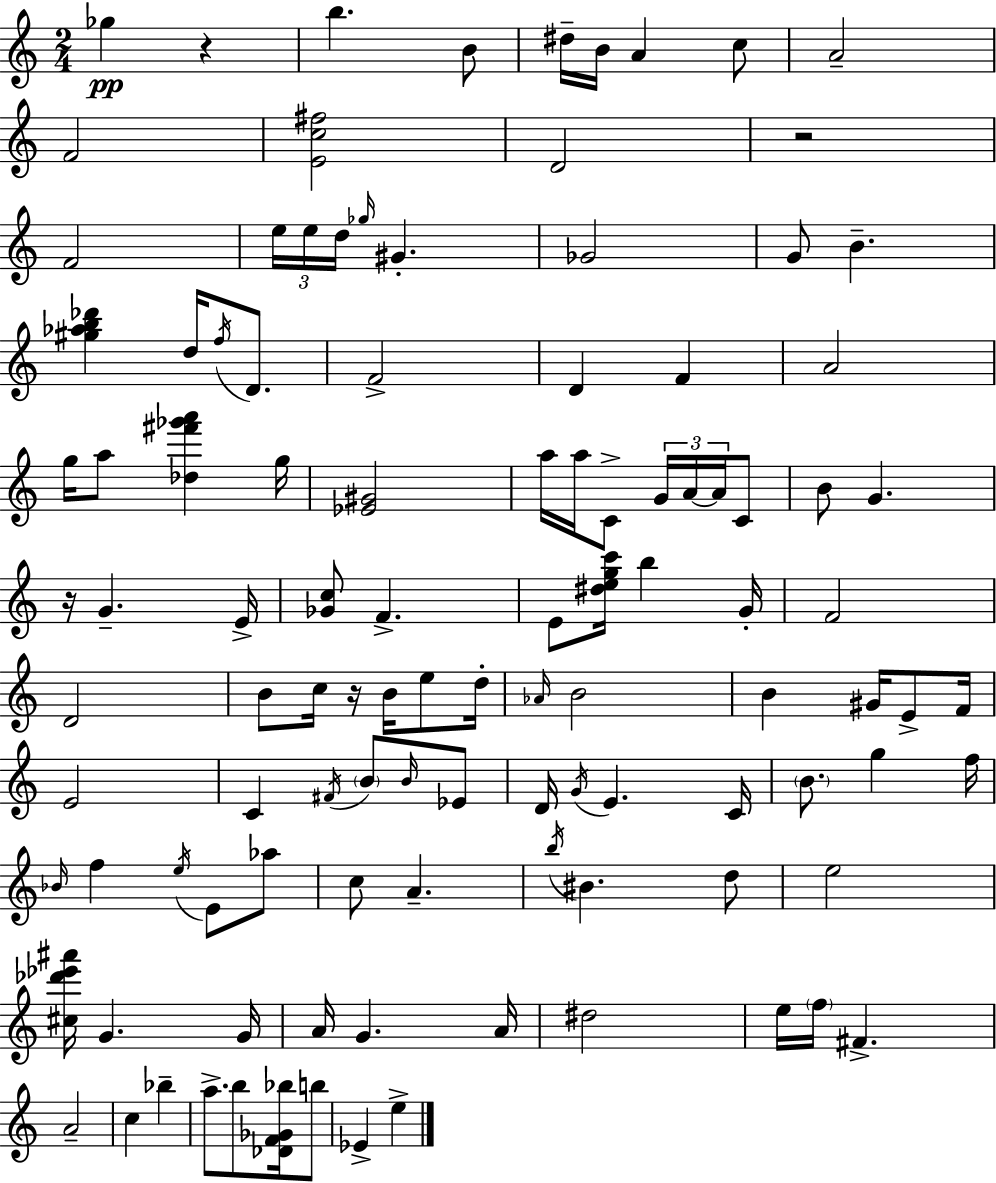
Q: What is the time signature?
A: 2/4